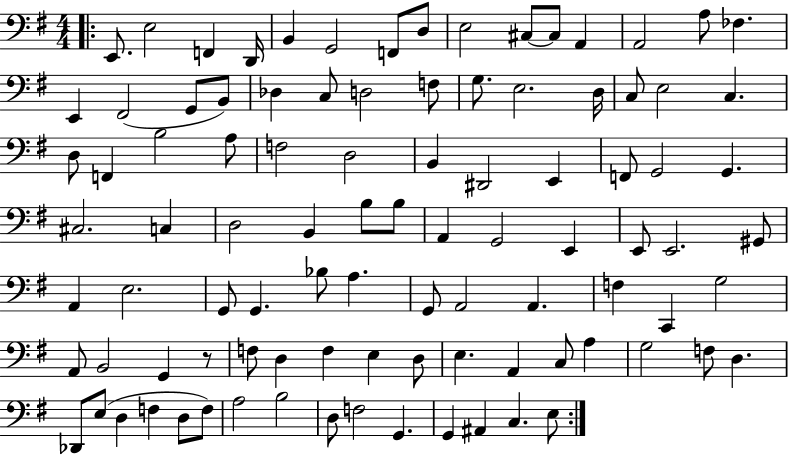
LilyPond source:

{
  \clef bass
  \numericTimeSignature
  \time 4/4
  \key g \major
  \repeat volta 2 { \bar ".|:" e,8. e2 f,4 d,16 | b,4 g,2 f,8 d8 | e2 cis8~ cis8 a,4 | a,2 a8 fes4. | \break e,4 fis,2( g,8 b,8) | des4 c8 d2 f8 | g8. e2. d16 | c8 e2 c4. | \break d8 f,4 b2 a8 | f2 d2 | b,4 dis,2 e,4 | f,8 g,2 g,4. | \break cis2. c4 | d2 b,4 b8 b8 | a,4 g,2 e,4 | e,8 e,2. gis,8 | \break a,4 e2. | g,8 g,4. bes8 a4. | g,8 a,2 a,4. | f4 c,4 g2 | \break a,8 b,2 g,4 r8 | f8 d4 f4 e4 d8 | e4. a,4 c8 a4 | g2 f8 d4. | \break des,8 e8( d4 f4 d8 f8) | a2 b2 | d8 f2 g,4. | g,4 ais,4 c4. e8 | \break }
}